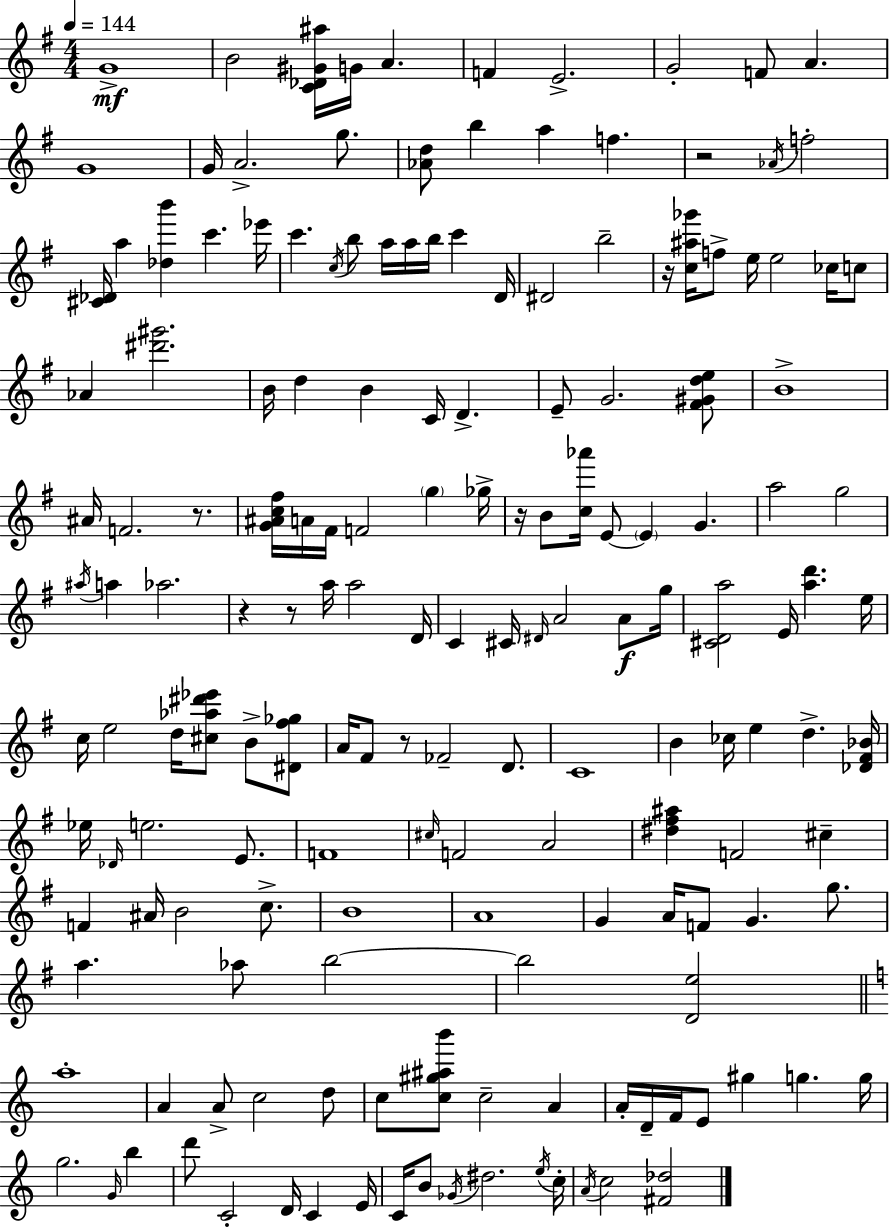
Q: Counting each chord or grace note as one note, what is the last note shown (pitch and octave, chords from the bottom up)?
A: [F#4,Db5]